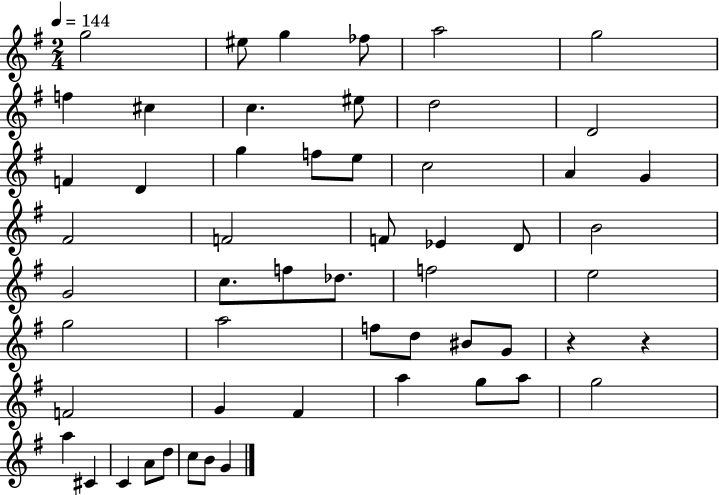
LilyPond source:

{
  \clef treble
  \numericTimeSignature
  \time 2/4
  \key g \major
  \tempo 4 = 144
  g''2 | eis''8 g''4 fes''8 | a''2 | g''2 | \break f''4 cis''4 | c''4. eis''8 | d''2 | d'2 | \break f'4 d'4 | g''4 f''8 e''8 | c''2 | a'4 g'4 | \break fis'2 | f'2 | f'8 ees'4 d'8 | b'2 | \break g'2 | c''8. f''8 des''8. | f''2 | e''2 | \break g''2 | a''2 | f''8 d''8 bis'8 g'8 | r4 r4 | \break f'2 | g'4 fis'4 | a''4 g''8 a''8 | g''2 | \break a''4 cis'4 | c'4 a'8 d''8 | c''8 b'8 g'4 | \bar "|."
}